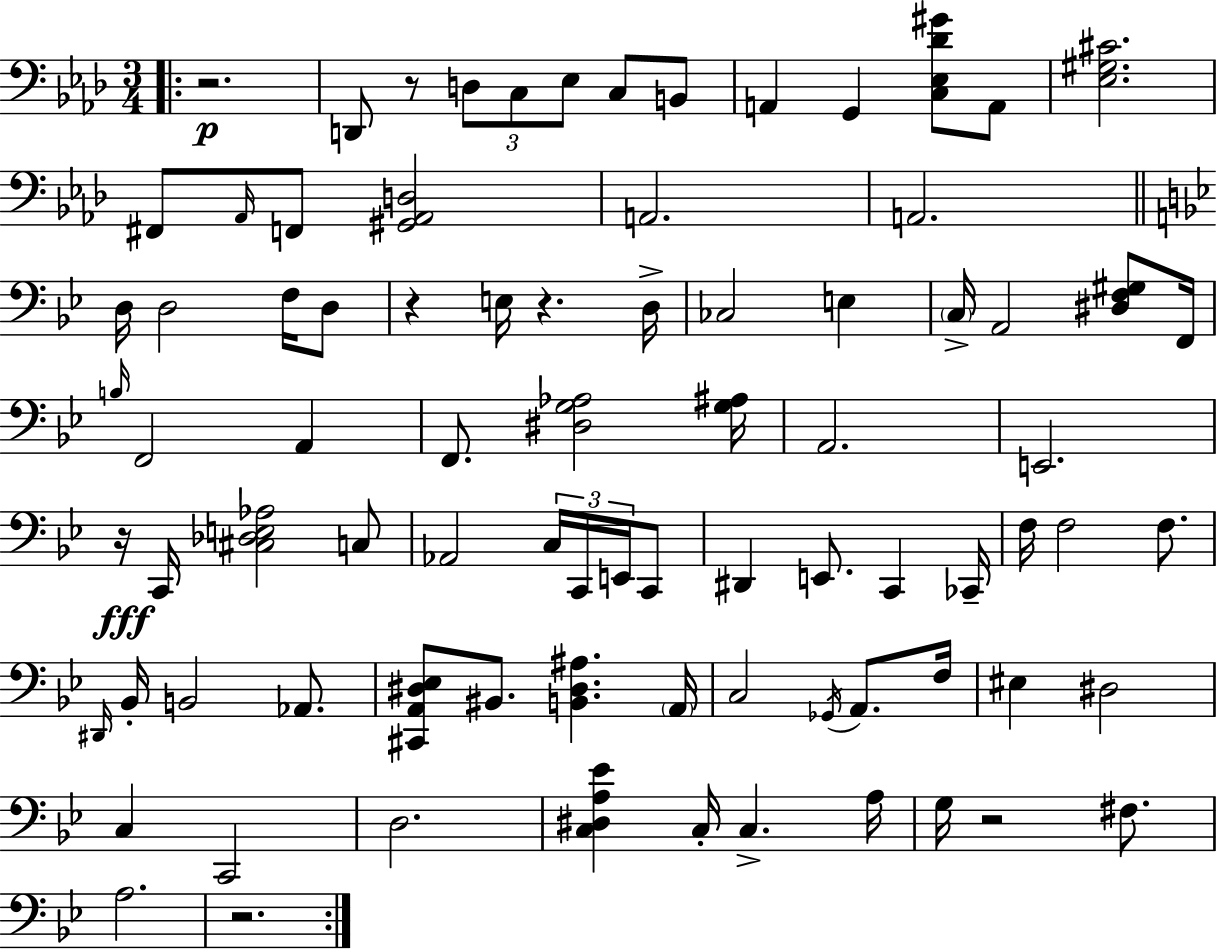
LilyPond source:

{
  \clef bass
  \numericTimeSignature
  \time 3/4
  \key f \minor
  \repeat volta 2 { \bar ".|:" r2.\p | d,8 r8 \tuplet 3/2 { d8 c8 ees8 } c8 b,8 | a,4 g,4 <c ees des' gis'>8 a,8 | <ees gis cis'>2. | \break fis,8 \grace { aes,16 } f,8 <gis, aes, d>2 | a,2. | a,2. | \bar "||" \break \key bes \major d16 d2 f16 d8 | r4 e16 r4. d16-> | ces2 e4 | \parenthesize c16-> a,2 <dis f gis>8 f,16 | \break \grace { b16 } f,2 a,4 | f,8. <dis g aes>2 <g ais>16 | a,2. | e,2. | \break r16\fff c,16 <cis des e aes>2 c8 | aes,2 \tuplet 3/2 { c16 c,16 e,16 } c,8 | dis,4 e,8. c,4 ces,16-- | f16 f2 f8. | \break \grace { dis,16 } bes,16-. b,2 aes,8. | <cis, a, dis ees>8 bis,8. <b, dis ais>4. \parenthesize a,16 | c2 \acciaccatura { ges,16 } a,8. f16 | eis4 dis2 | \break c4 c,2 | d2. | <c dis a ees'>4 c16-. c4.-> a16 | g16 r2 fis8. | \break a2. | r2. | }
}